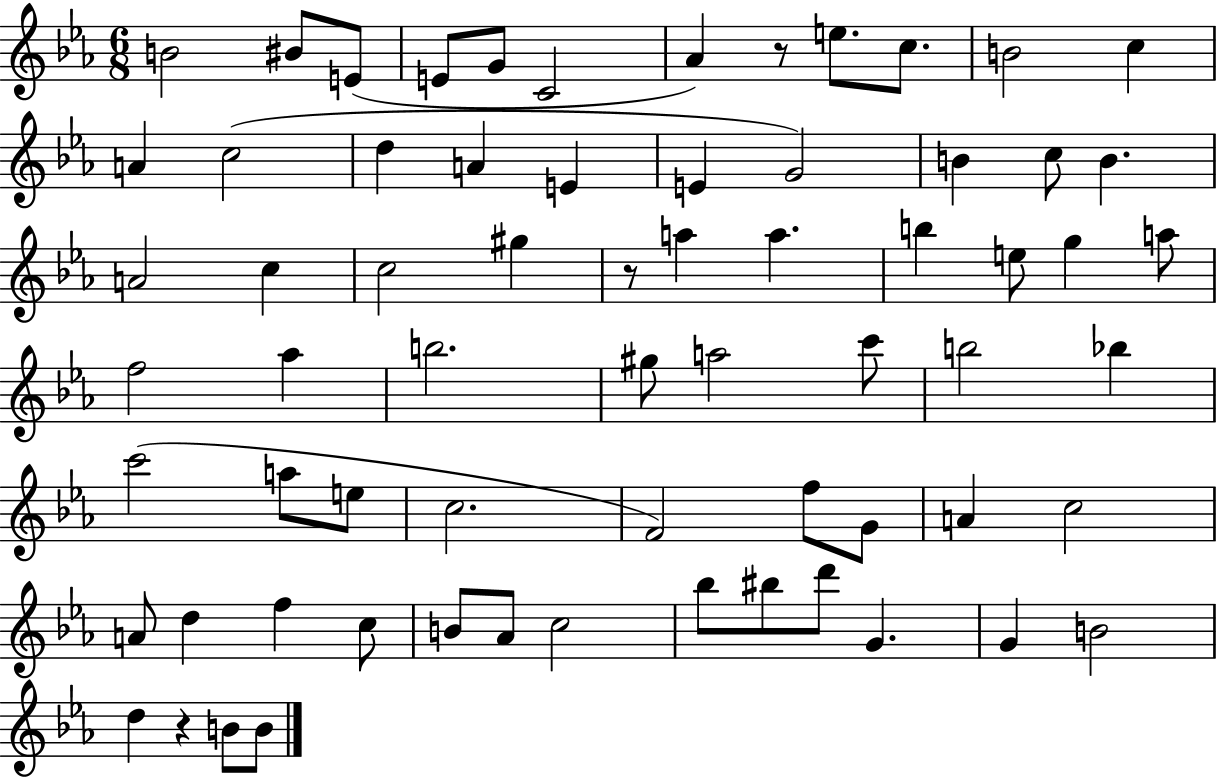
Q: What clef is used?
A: treble